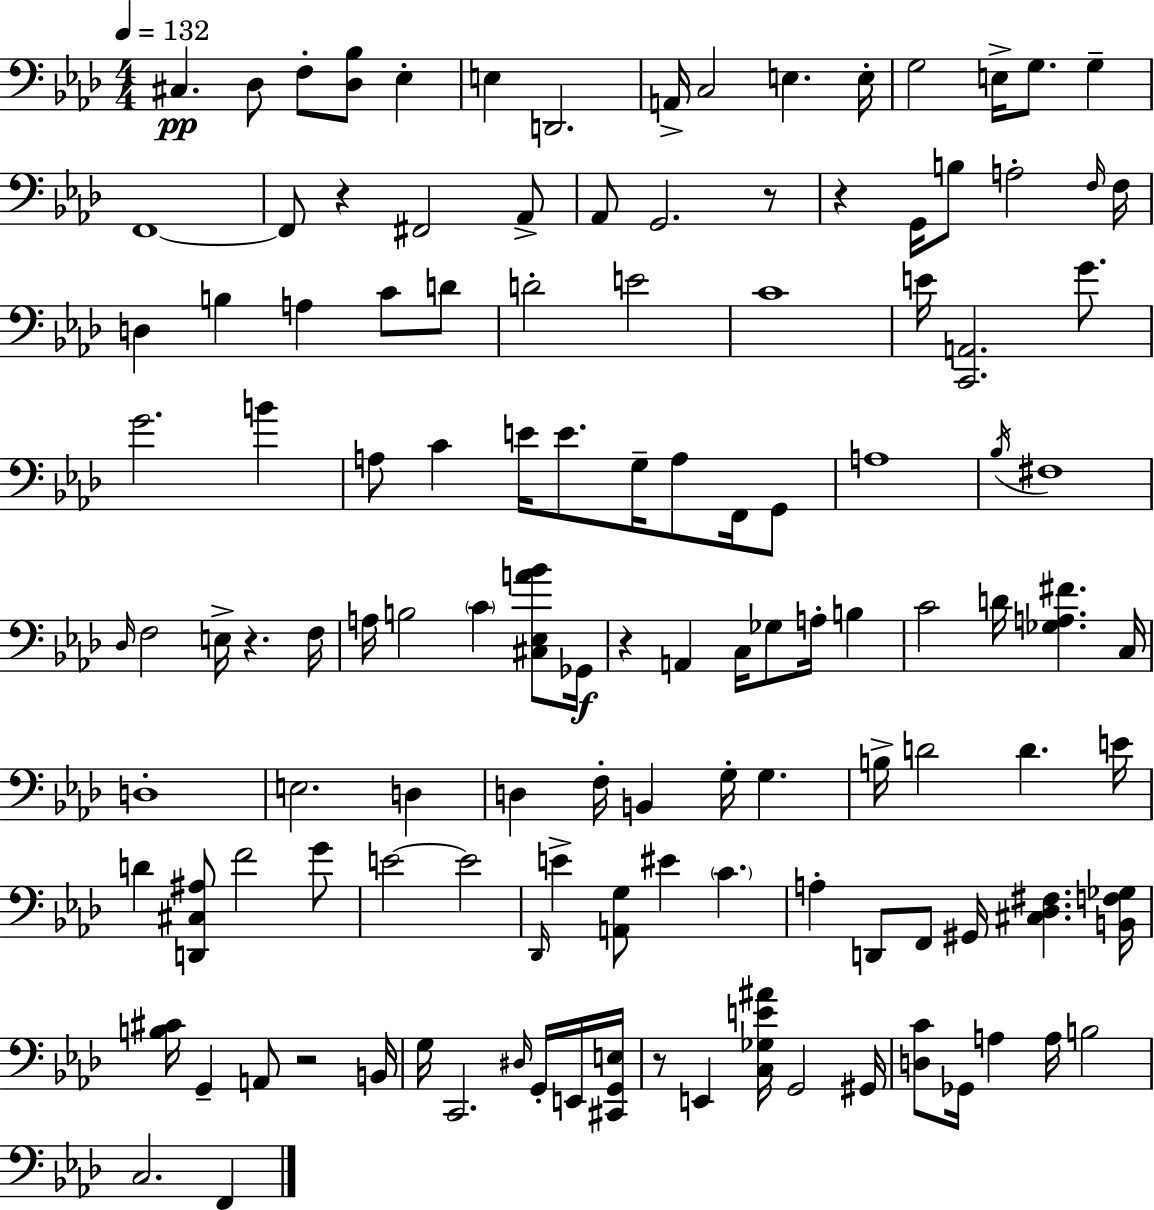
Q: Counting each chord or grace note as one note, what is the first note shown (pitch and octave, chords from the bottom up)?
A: C#3